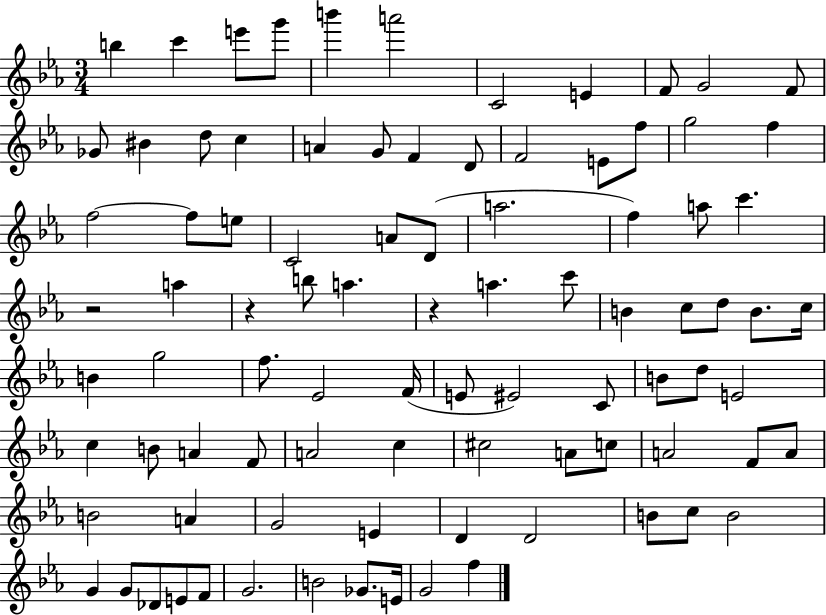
{
  \clef treble
  \numericTimeSignature
  \time 3/4
  \key ees \major
  b''4 c'''4 e'''8 g'''8 | b'''4 a'''2 | c'2 e'4 | f'8 g'2 f'8 | \break ges'8 bis'4 d''8 c''4 | a'4 g'8 f'4 d'8 | f'2 e'8 f''8 | g''2 f''4 | \break f''2~ f''8 e''8 | c'2 a'8 d'8( | a''2. | f''4) a''8 c'''4. | \break r2 a''4 | r4 b''8 a''4. | r4 a''4. c'''8 | b'4 c''8 d''8 b'8. c''16 | \break b'4 g''2 | f''8. ees'2 f'16( | e'8 eis'2) c'8 | b'8 d''8 e'2 | \break c''4 b'8 a'4 f'8 | a'2 c''4 | cis''2 a'8 c''8 | a'2 f'8 a'8 | \break b'2 a'4 | g'2 e'4 | d'4 d'2 | b'8 c''8 b'2 | \break g'4 g'8 des'8 e'8 f'8 | g'2. | b'2 ges'8. e'16 | g'2 f''4 | \break \bar "|."
}